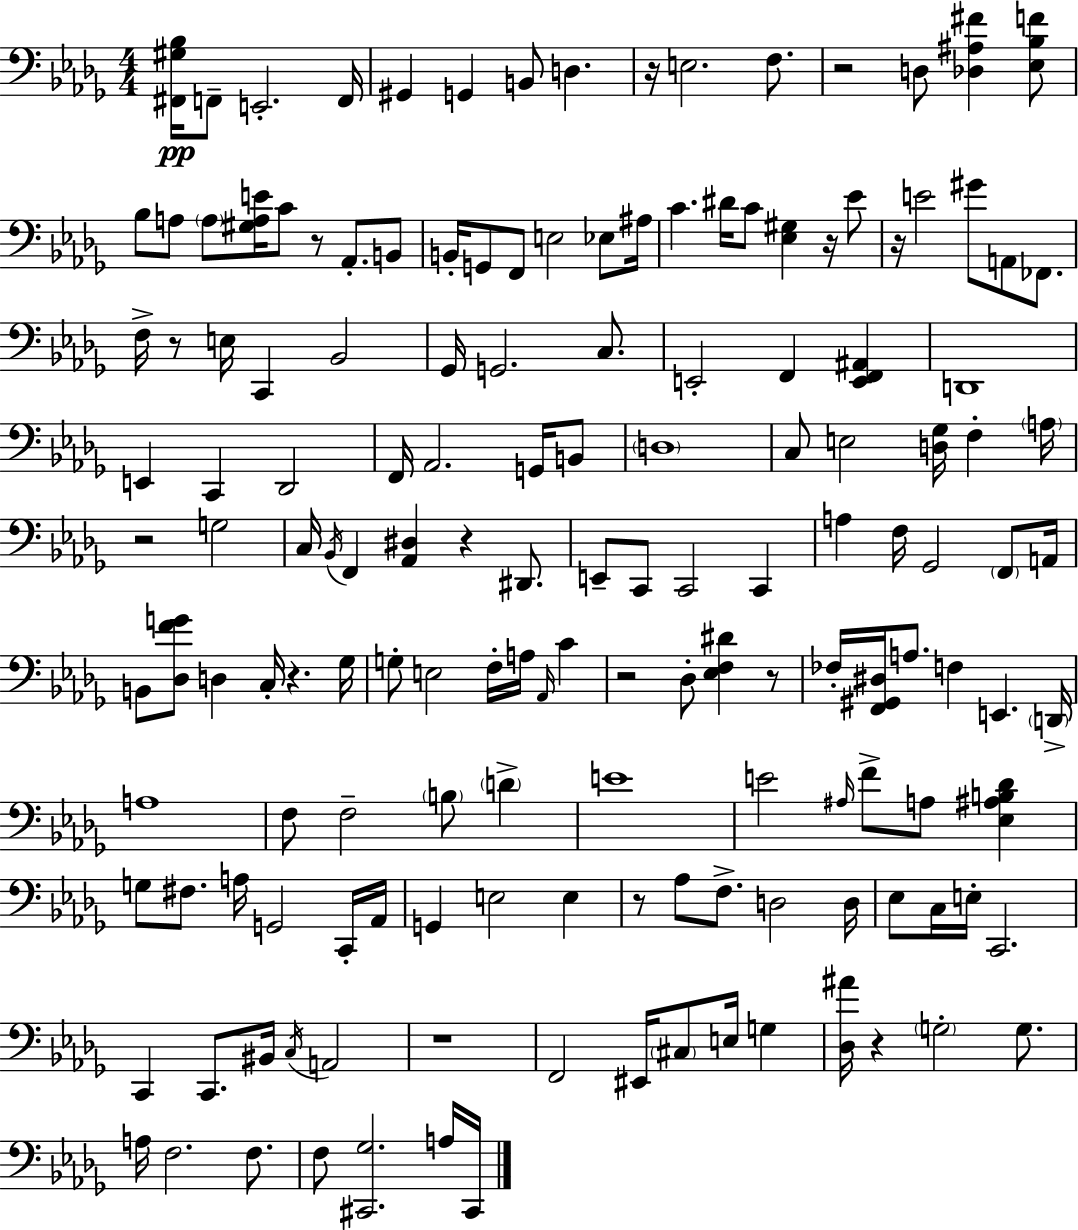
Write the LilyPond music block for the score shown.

{
  \clef bass
  \numericTimeSignature
  \time 4/4
  \key bes \minor
  <fis, gis bes>16\pp f,8-- e,2.-. f,16 | gis,4 g,4 b,8 d4. | r16 e2. f8. | r2 d8 <des ais fis'>4 <ees bes f'>8 | \break bes8 a8 \parenthesize a8 <gis a e'>16 c'8 r8 aes,8.-. b,8 | b,16-. g,8 f,8 e2 ees8 ais16 | c'4. dis'16 c'8 <ees gis>4 r16 ees'8 | r16 e'2 gis'8 a,8 fes,8. | \break f16-> r8 e16 c,4 bes,2 | ges,16 g,2. c8. | e,2-. f,4 <e, f, ais,>4 | d,1 | \break e,4 c,4 des,2 | f,16 aes,2. g,16 b,8 | \parenthesize d1 | c8 e2 <d ges>16 f4-. \parenthesize a16 | \break r2 g2 | c16 \acciaccatura { bes,16 } f,4 <aes, dis>4 r4 dis,8. | e,8-- c,8 c,2 c,4 | a4 f16 ges,2 \parenthesize f,8 a,16 | \break b,8 <des f' g'>8 d4 c16-. r4. ges16 | g8-. e2 f16-. a16 \grace { aes,16 } c'4 | r2 des8-. <ees f dis'>4 r8 | fes16-. <f, gis, dis>16 a8. f4 e,4. \parenthesize d,16-> | \break a1 | f8 f2-- \parenthesize b8 \parenthesize d'4-> | e'1 | e'2 \grace { ais16 } f'8-> a8 <ees ais b des'>4 | \break g8 fis8. a16 g,2 c,16-. aes,16 | g,4 e2 e4 | r8 aes8 f8.-> d2 d16 | ees8 c16 e16-. c,2. | \break c,4 c,8. bis,16 \acciaccatura { c16 } a,2 | r1 | f,2 eis,16 \parenthesize cis8 e16 g4 | <des ais'>16 r4 \parenthesize g2-. g8. | \break a16 f2. f8. | f8 <cis, ges>2. a16 cis,16 | \bar "|."
}